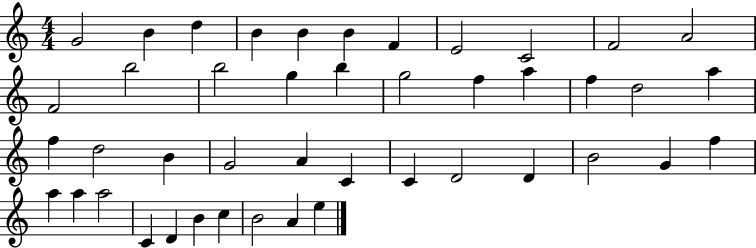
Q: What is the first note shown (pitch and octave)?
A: G4